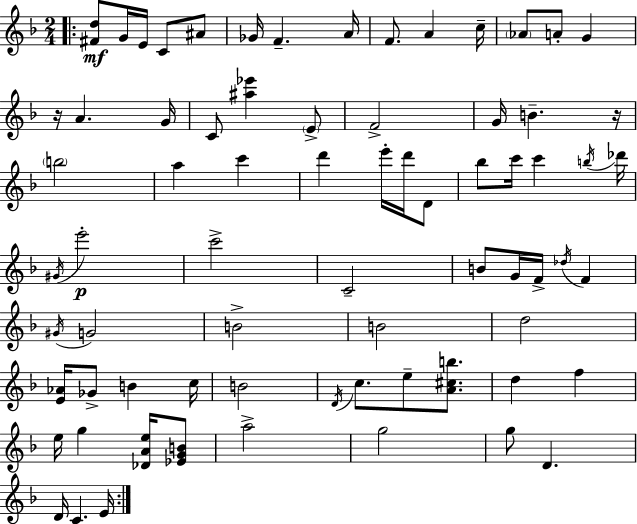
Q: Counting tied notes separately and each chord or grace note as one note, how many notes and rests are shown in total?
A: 72